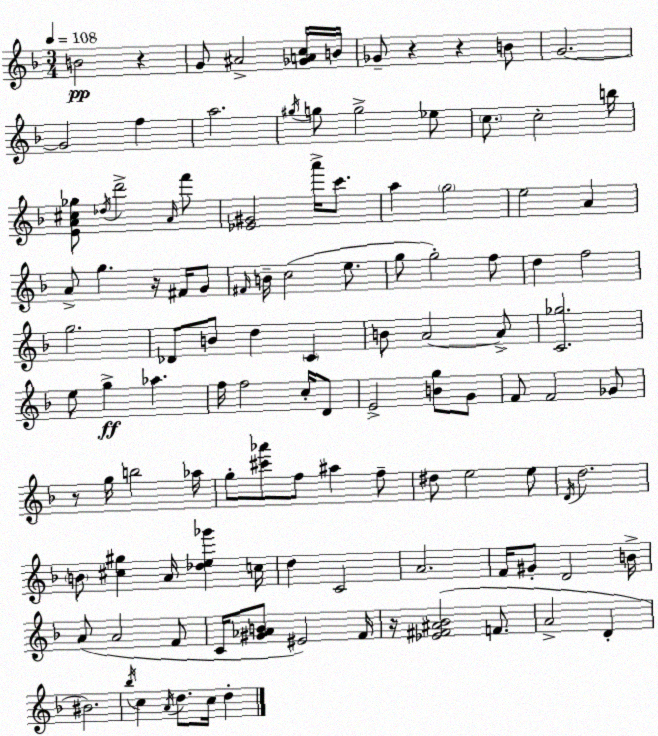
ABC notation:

X:1
T:
M:3/4
L:1/8
Q:1/4=108
K:F
!pp!=B4 z2 | G !accent!^A4 [_G=Ac]/2 =B/2 | !tenuto!_G z2 z2 =B | G6- |
G4 f2 | a6 | {/^g/2} =g !accent!=g4 _e | c3/2 .c4 =b/2 |
[EA^c_g] {/_d/2} !accent!=d'4 {A/2} f' | [_E^G]4 !accent!a'/2 c'3/2 | a2 g4 | e4 A2 |
!accent!A g3 z/2 ^F/2 G | {^F/2} !tenuto!=B/2 (c4 e3/2 | g .g4) f | d2 f4 |
g6 | _D =B =d2 C2 | =B A4- !accent!A | [C_g]6 |
e !ff!!accent!g2 _a3 | f/2 f4 .c/2 D | !accent!E4 [=Bg] G | F F4 _G |
z g/2 =b4 _a/2 | .g [^c'_a'] f ^a2 !tenuto!f | ^d e4 e | {/D/2} d6 |
=B [^c^g]2 A/2 [_de_g']2 =c/2 | d2 C4 | A6 | F/2 .^G D4 !accent!=B/2 |
(A A4 F | C/2 [^G_A=B] ^E4) F/2 | z/2 ([_E^F^AB]4 =F3/2 | !accent!A4 .D2 |
^B6) | {/b/2} c2 {/A/2} d3/2 c/2 .d2 |]